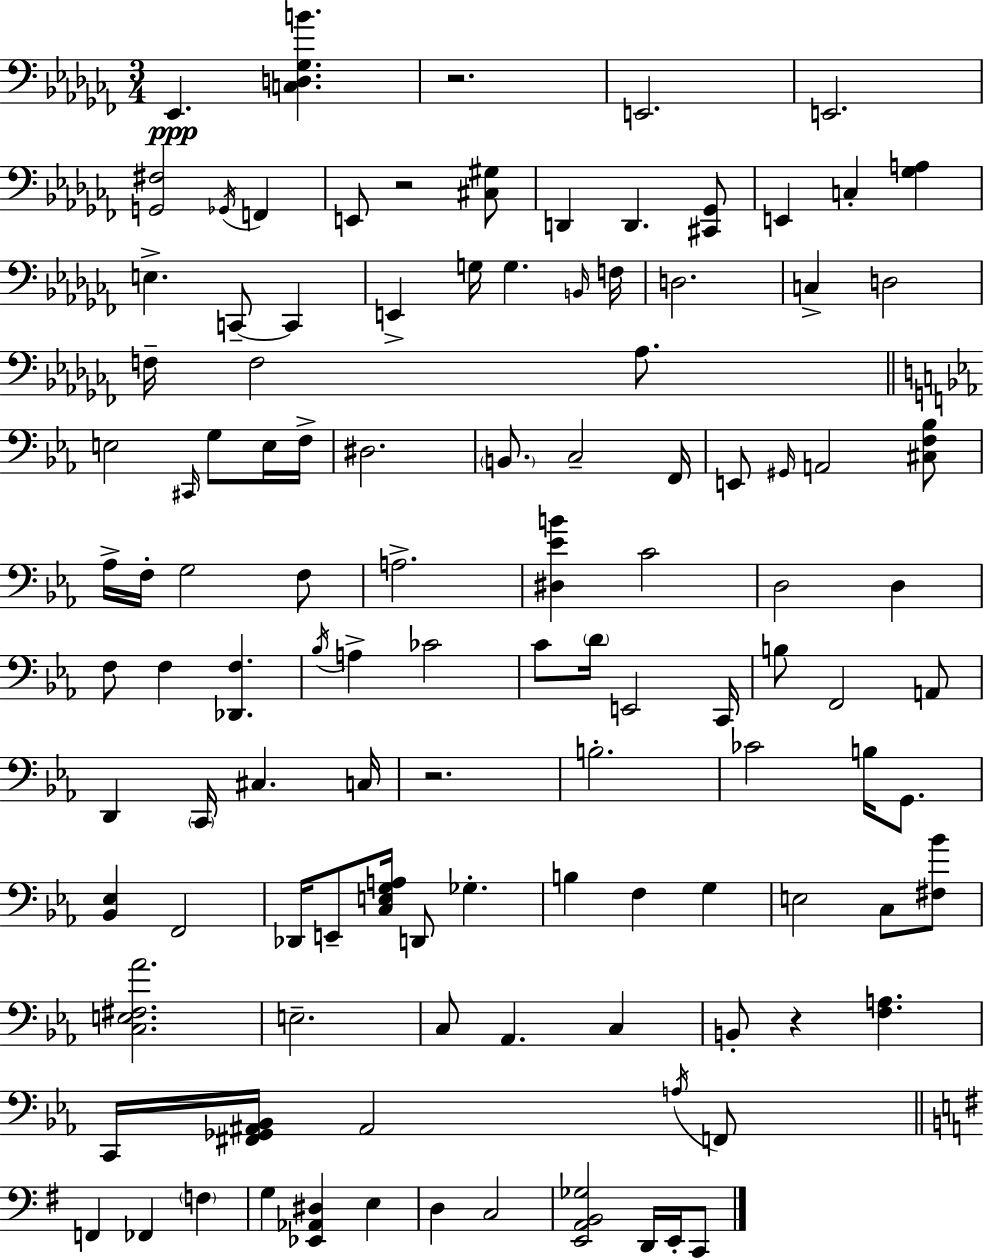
{
  \clef bass
  \numericTimeSignature
  \time 3/4
  \key aes \minor
  ees,4.\ppp <c d ges b'>4. | r2. | e,2. | e,2. | \break <g, fis>2 \acciaccatura { ges,16 } f,4 | e,8 r2 <cis gis>8 | d,4 d,4. <cis, ges,>8 | e,4 c4-. <ges a>4 | \break e4.-> c,8--~ c,4 | e,4-> g16 g4. \grace { b,16 } f16 | d2. | c4-> d2 | \break f16-- f2 aes8. | \bar "||" \break \key ees \major e2 \grace { cis,16 } g8 e16 f16-> | dis2. | \parenthesize b,8. c2-- f,16 | e,8 \grace { gis,16 } a,2 <cis f bes>8 | \break aes16-> f16-. g2 f8 | a2.-> | <dis ees' b'>4 c'2 | d2 d4 | \break f8 f4 <des, f>4. | \acciaccatura { bes16 } a4-> ces'2 | c'8 \parenthesize d'16 e,2 c,16 | b8 f,2 a,8 | \break d,4 \parenthesize c,16 cis4. c16 | r2. | b2.-. | ces'2 b16 g,8. | \break <bes, ees>4 f,2 | des,16 e,8-- <c e g a>16 d,8 ges4.-. | b4 f4 g4 | e2 c8 <fis bes'>8 | \break <c e fis aes'>2. | e2.-- | c8 aes,4. c4 | b,8-. r4 <f a>4. | \break c,16 <fis, ges, ais, bes,>16 ais,2 \acciaccatura { a16 } f,8 | \bar "||" \break \key g \major f,4 fes,4 \parenthesize f4 | g4 <ees, aes, dis>4 e4 | d4 c2 | <e, a, b, ges>2 d,16 e,16-. c,8 | \break \bar "|."
}